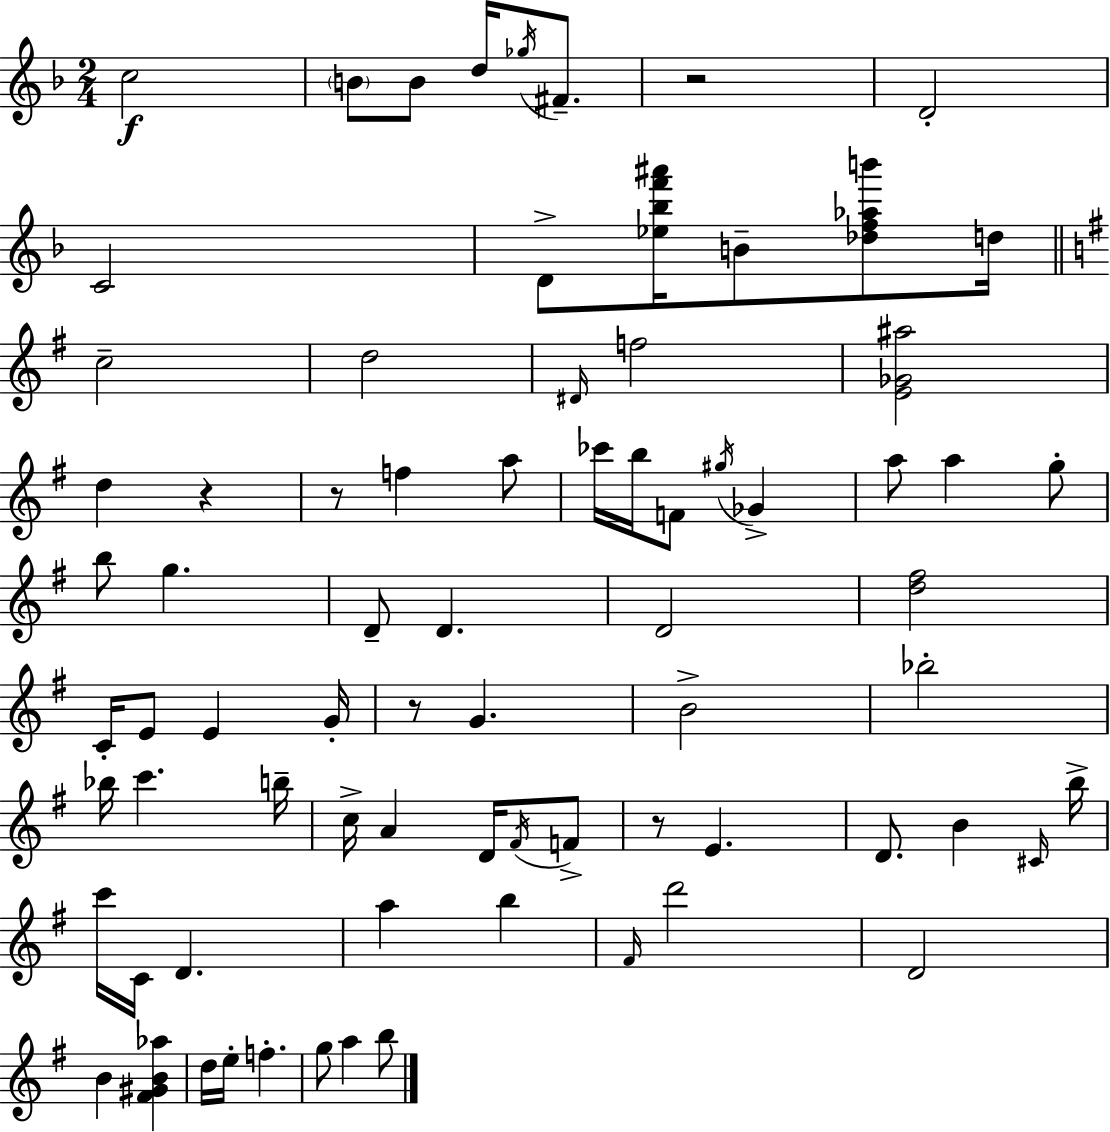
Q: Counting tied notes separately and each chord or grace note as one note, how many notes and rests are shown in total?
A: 76